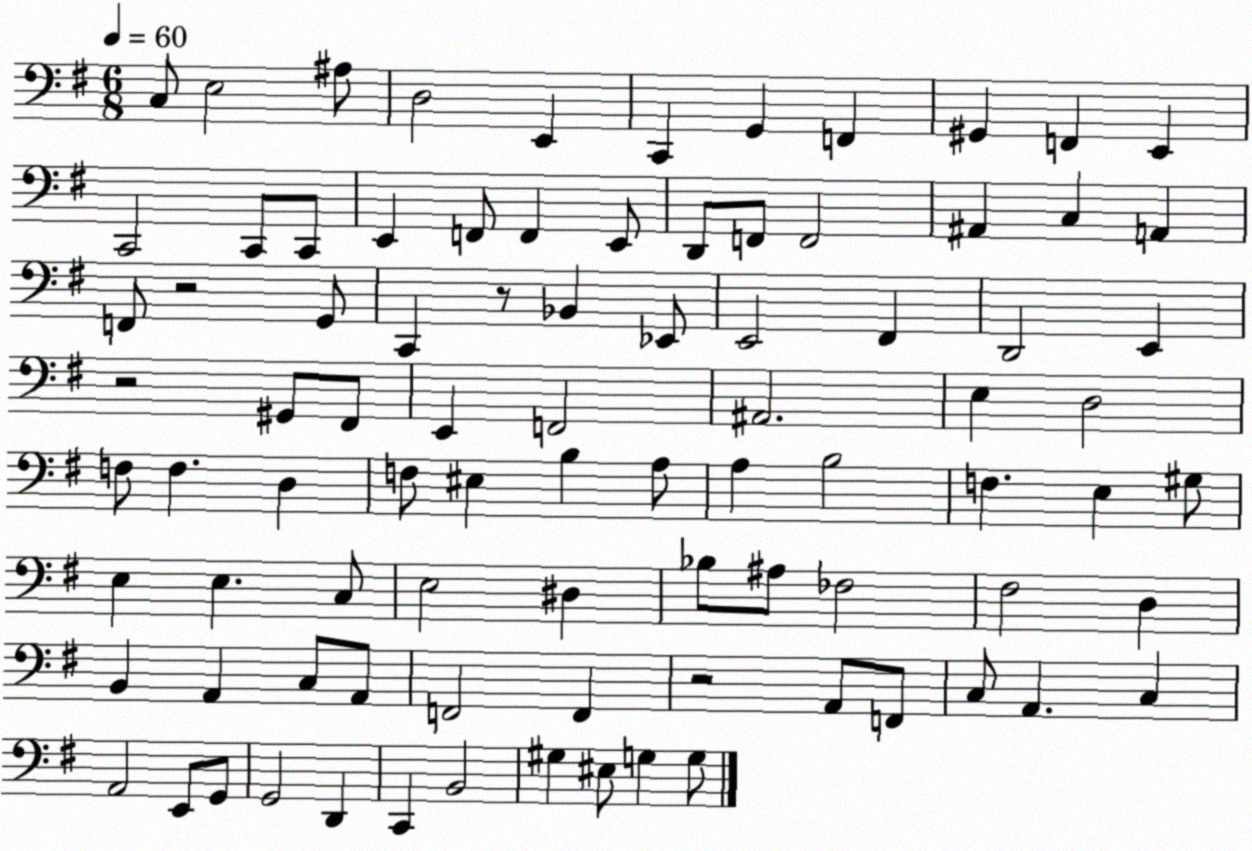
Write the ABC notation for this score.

X:1
T:
M:6/8
L:1/8
Q:1/4=60
K:G clef=bass
C, E,4 ^A, | D,4 E,,2 | C,,2 G,,2 =F,,2 | ^G,,2 =F,,2 E,,2 |
C,,4 C,, C,, | E,,2 =F,, =F,,2 E,, | D,, =F,, =F,,4 | ^A,,2 C,2 =A,,2 |
=F,, z4 G,, | C,,2 z _B,,2 _E,, | E,,4 F,,2 | D,,4 E,,2 |
z4 ^G,, F,, | E,,2 =F,,4 | ^A,,6 | E,2 D,4 |
=F, =F,3 D,2 | =F, ^E,2 B,2 A, | A,2 B,4 | =F,3 E,2 ^G, |
E,2 E,3 C, | E,4 ^D,2 | _B, ^A, _F,4 | F,4 D,2 |
B,,2 A,,2 C, A,, | =F,,4 =F,,2 | z4 A,, =F,, | C, A,,3 C,2 |
A,,4 E,, G,, | G,,4 D,,2 | C,,2 B,,4 | ^G,2 ^E, =G,2 =G, |]